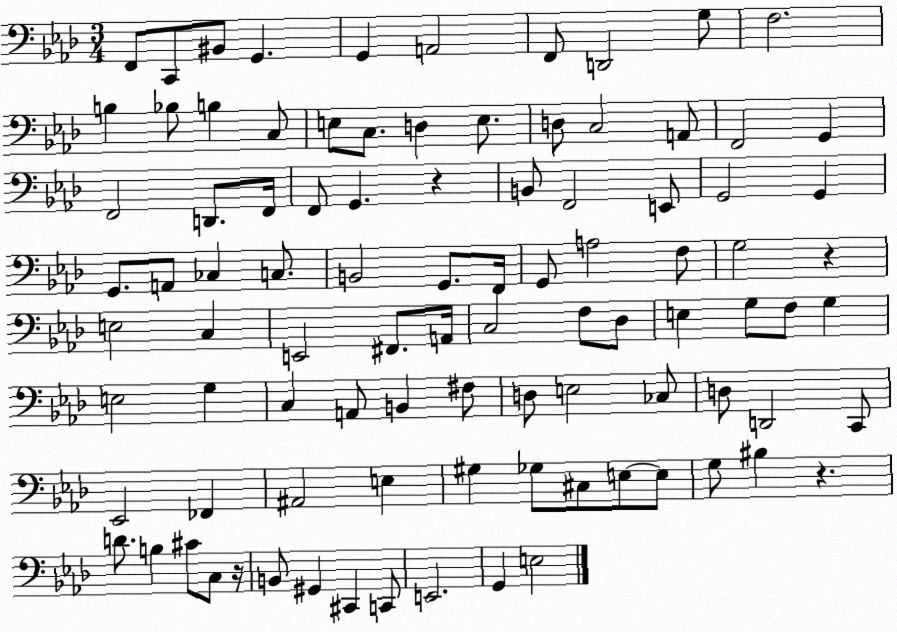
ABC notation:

X:1
T:
M:3/4
L:1/8
K:Ab clef=bass
F,, C,, ^B,, G,,3 | G,,2 =A,,4 | F,, =D,,4 G, | F,6 |
=B,2 _B, =B,2 C, | =E, C,3/2 =D,2 =E,3/2 | =D, C,4 =A,, | F,,4 G,,2 |
F,,4 =D,,3/2 F,,/2 | F,, G,,3 z2 | =B,, F,,4 =E,, | G,,4 G,,2 |
G,,3/2 =A,, _C,2 =C,3/2 | =B,,4 G,,3/2 F,,/2 | G,, =A,4 F, | G,4 z2 |
=E,4 C,2 | =E,,4 ^F,,3/2 =A,,/2 | C,4 F, D, | =E,2 G, F, G,2 |
=E,4 G,2 | C,2 =A,, =B,,2 ^F, | =D, =E,4 _C, | =D, =D,,4 C,, |
E,,4 _F,,2 | ^A,,4 =E,2 | ^G,2 _G, ^C, =E,- =E, | G, ^B,2 z3 |
=D3/2 =B,2 ^C =C, z/2 | =B,, ^G,,2 ^C,,2 =C,, | =E,,6 | G,,2 =E,4 |]